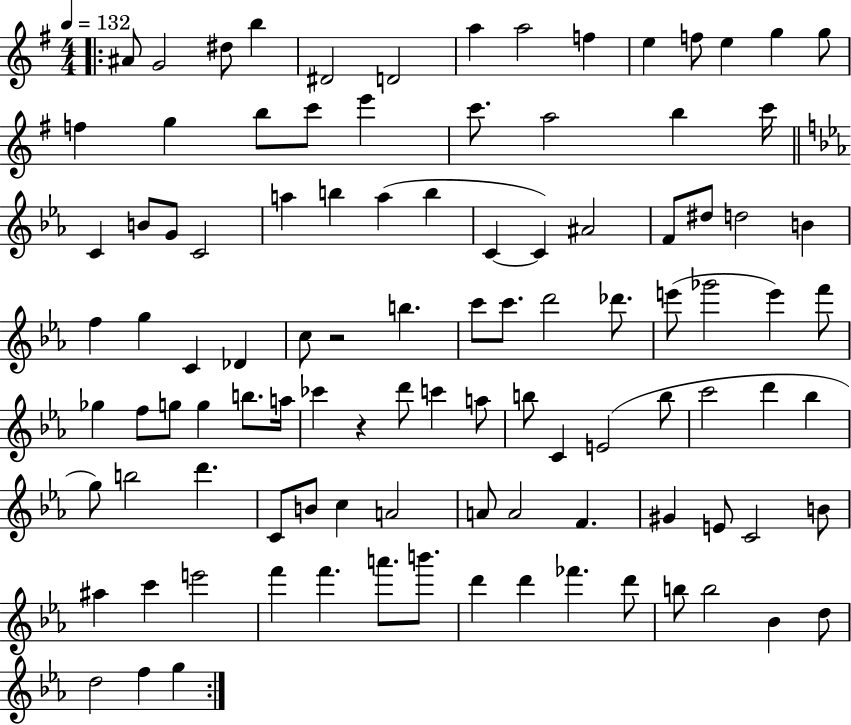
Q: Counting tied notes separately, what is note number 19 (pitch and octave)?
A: E6